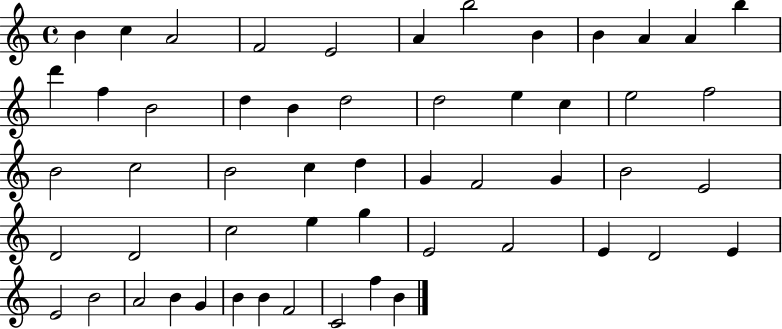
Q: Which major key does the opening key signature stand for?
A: C major